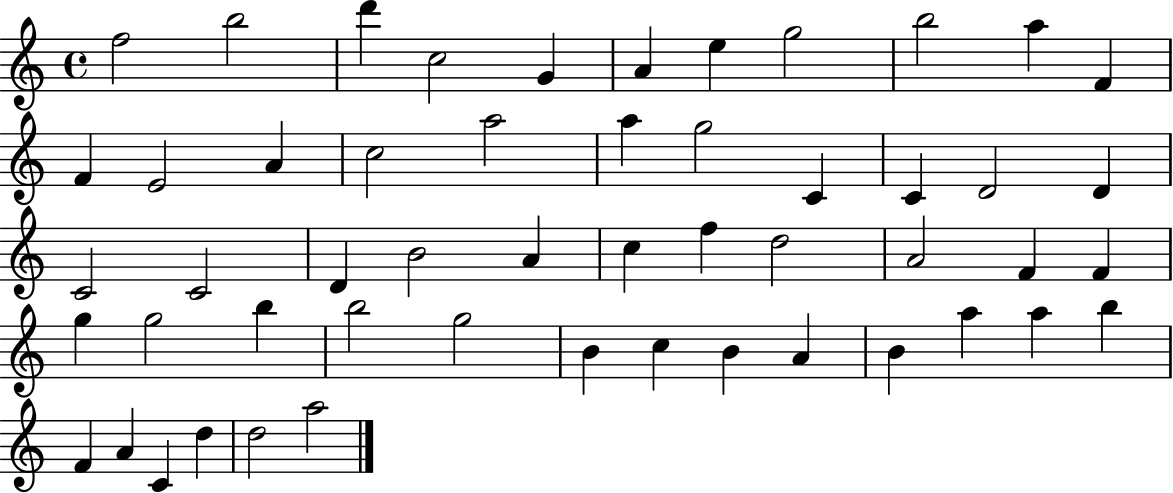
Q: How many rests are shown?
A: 0